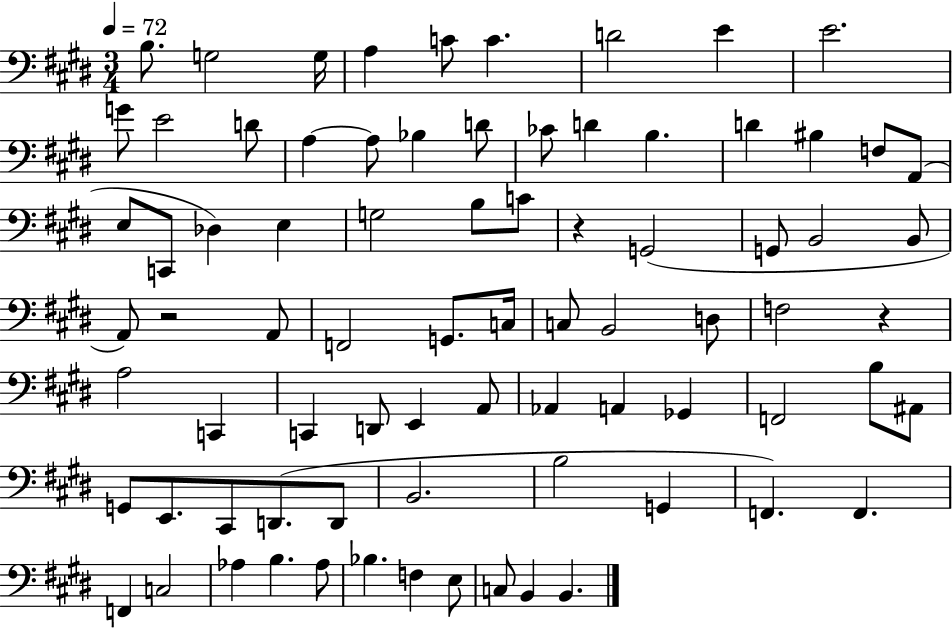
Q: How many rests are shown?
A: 3